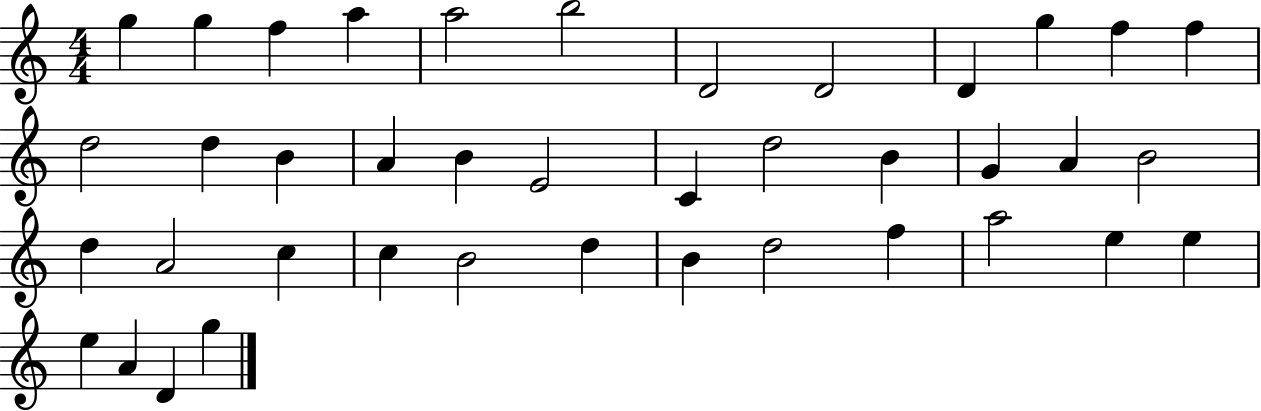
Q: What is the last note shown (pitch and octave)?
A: G5